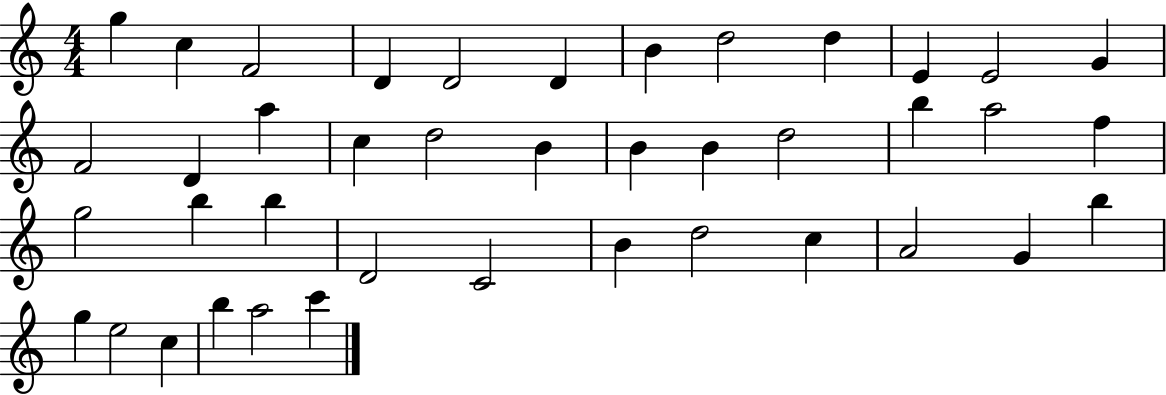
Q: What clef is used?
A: treble